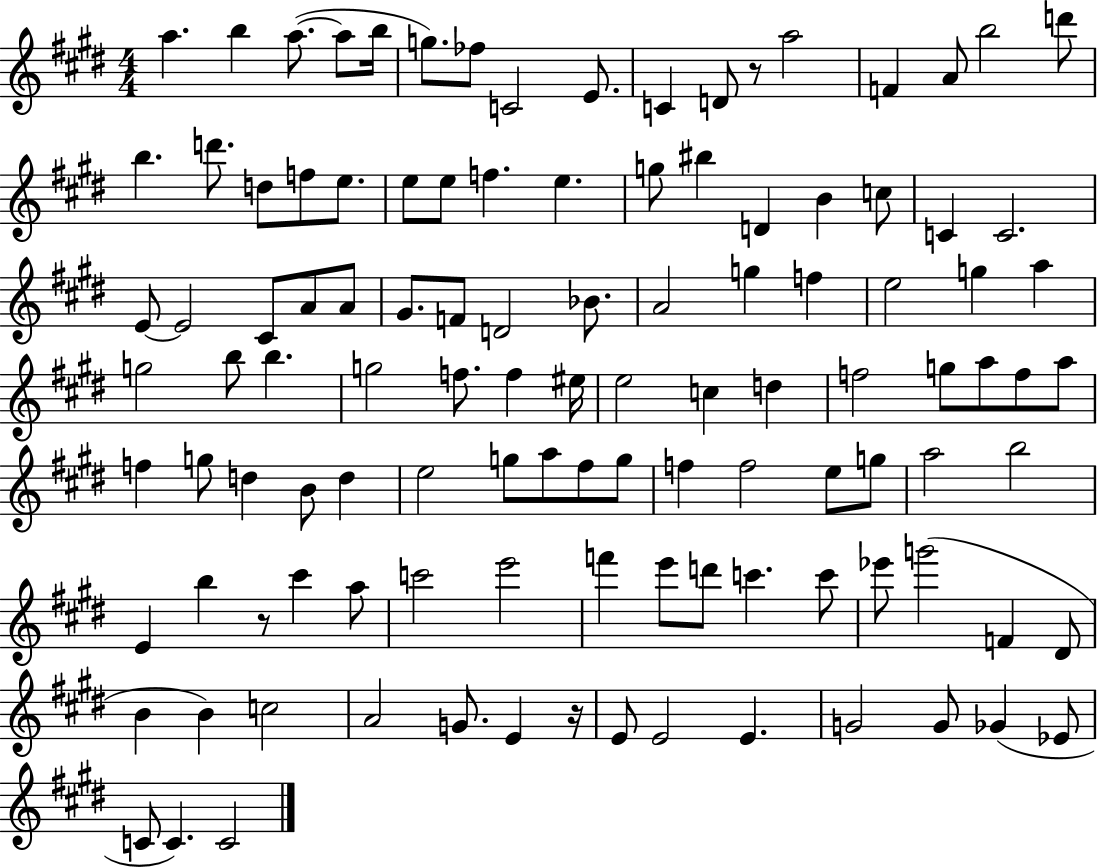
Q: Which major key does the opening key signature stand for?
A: E major